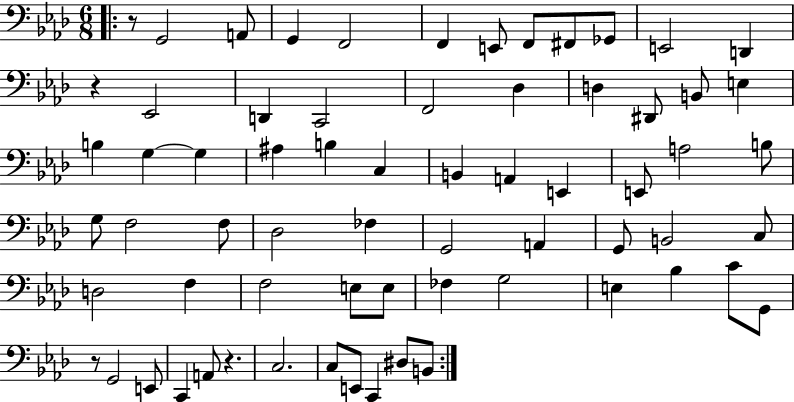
R/e G2/h A2/e G2/q F2/h F2/q E2/e F2/e F#2/e Gb2/e E2/h D2/q R/q Eb2/h D2/q C2/h F2/h Db3/q D3/q D#2/e B2/e E3/q B3/q G3/q G3/q A#3/q B3/q C3/q B2/q A2/q E2/q E2/e A3/h B3/e G3/e F3/h F3/e Db3/h Fb3/q G2/h A2/q G2/e B2/h C3/e D3/h F3/q F3/h E3/e E3/e Fb3/q G3/h E3/q Bb3/q C4/e G2/e R/e G2/h E2/e C2/q A2/e R/q. C3/h. C3/e E2/e C2/q D#3/e B2/e